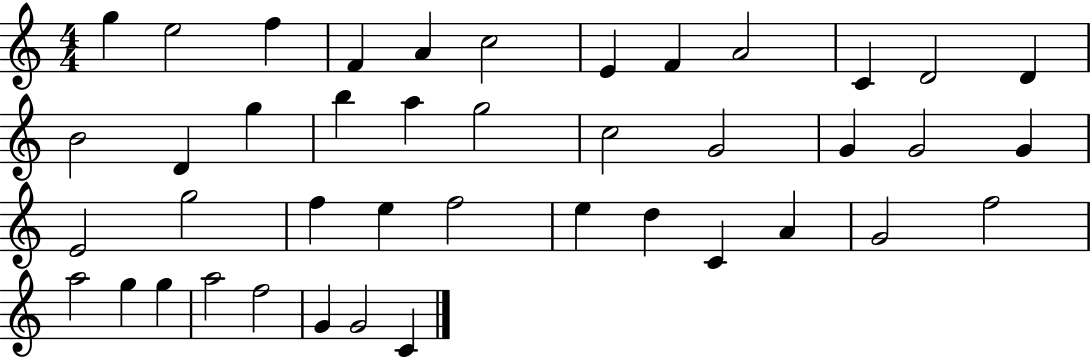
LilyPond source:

{
  \clef treble
  \numericTimeSignature
  \time 4/4
  \key c \major
  g''4 e''2 f''4 | f'4 a'4 c''2 | e'4 f'4 a'2 | c'4 d'2 d'4 | \break b'2 d'4 g''4 | b''4 a''4 g''2 | c''2 g'2 | g'4 g'2 g'4 | \break e'2 g''2 | f''4 e''4 f''2 | e''4 d''4 c'4 a'4 | g'2 f''2 | \break a''2 g''4 g''4 | a''2 f''2 | g'4 g'2 c'4 | \bar "|."
}